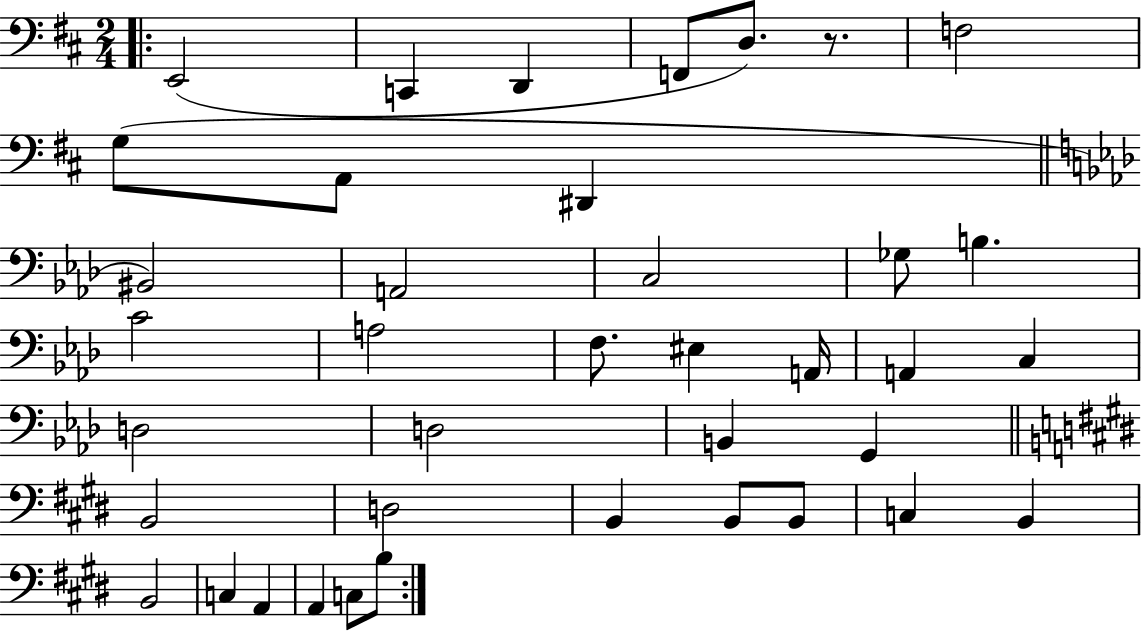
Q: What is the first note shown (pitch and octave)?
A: E2